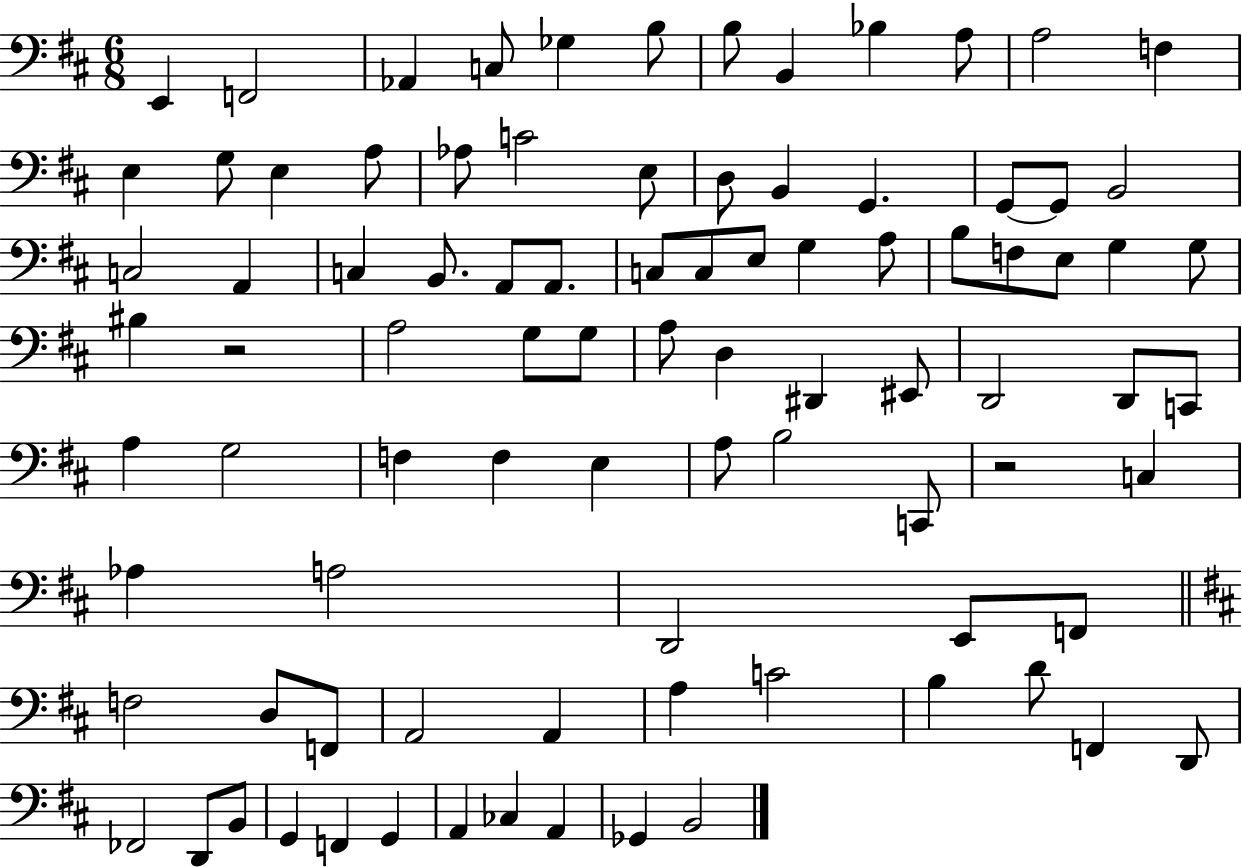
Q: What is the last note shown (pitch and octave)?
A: B2